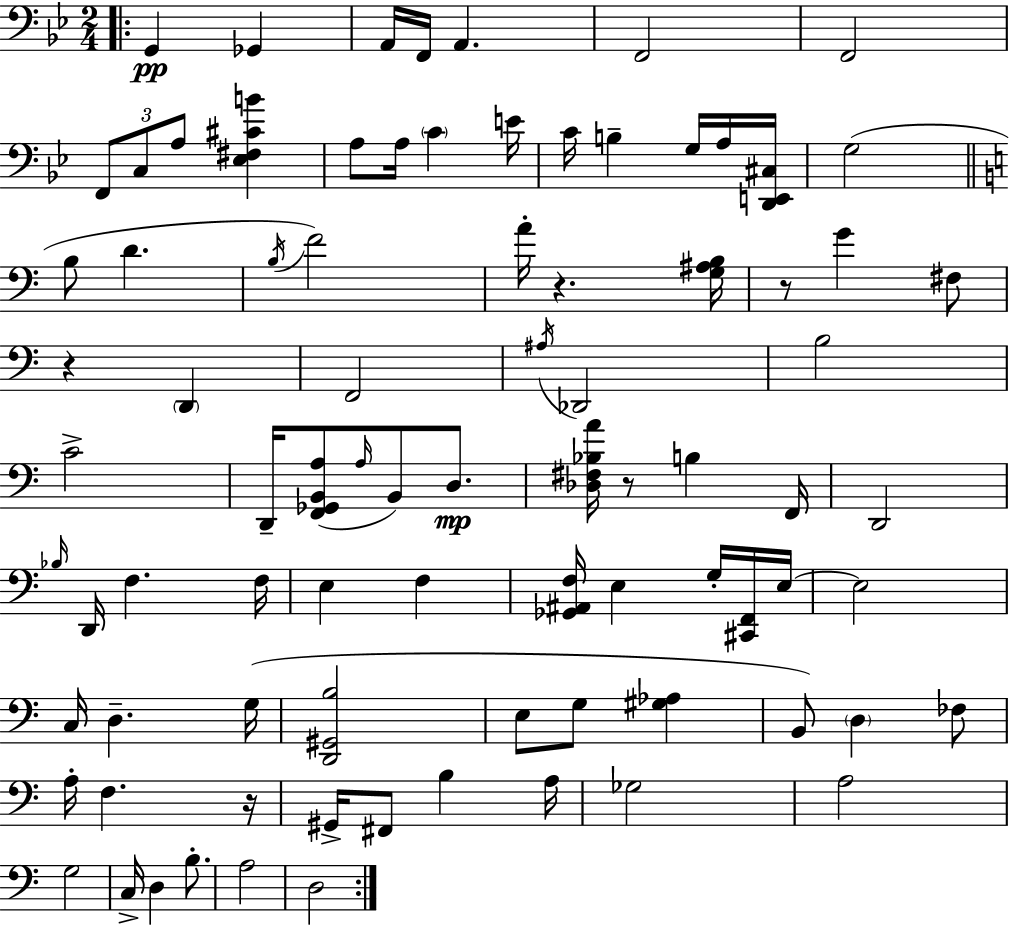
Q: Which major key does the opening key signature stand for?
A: Bb major